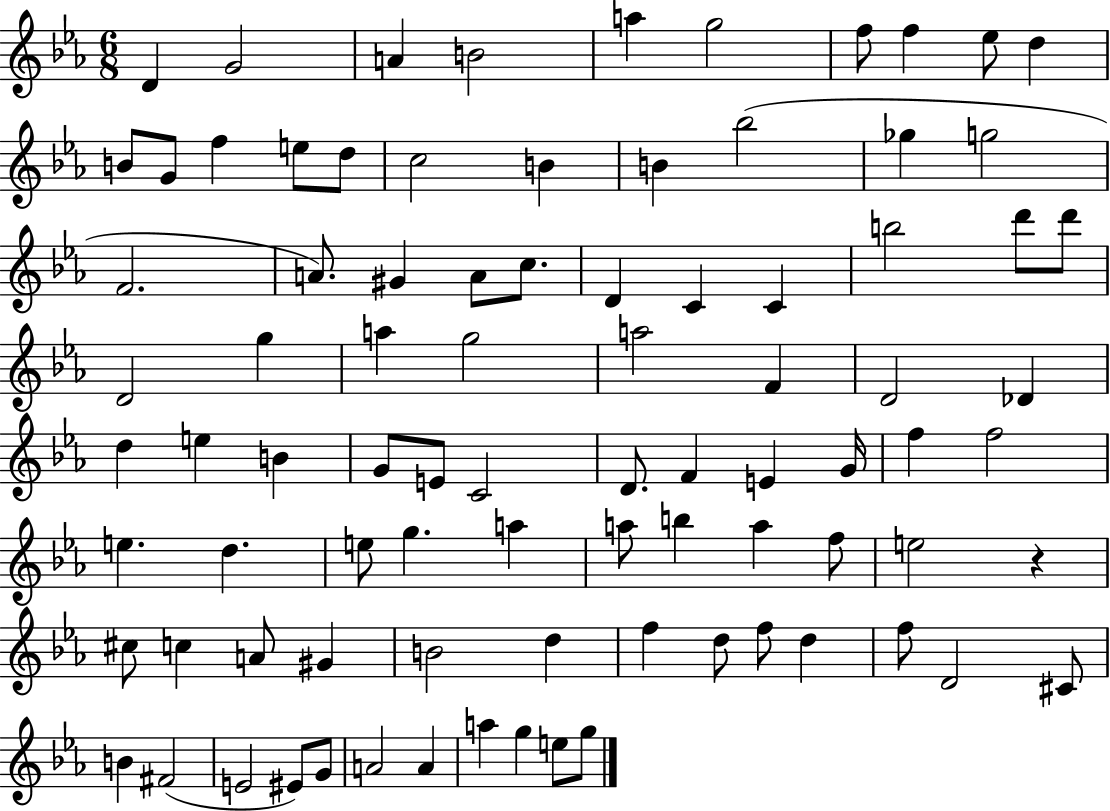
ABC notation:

X:1
T:
M:6/8
L:1/8
K:Eb
D2 G4 | =A2 =B4 | =a2 g4 | f f2 e d2 |
=B G f2 =e d | c4 =B2 | =B2 (_b4 | _g2 =g4 |
F6 | =A3/2) ^G2 =A c3/2 | D2 C2 C2 | =b4 d' d' |
D4 g2 | =a2 g4 | =a4 F2 | D4 _D2 |
d2 =e2 =B2 | G =E C4 | D3/2 F2 =E2 G/2 | f2 f4 |
=e3 d3 | =e g3 =a2 | =a =b2 =a2 f | =e4 z2 |
^c =c2 =A ^G2 | =B4 d2 | f2 d f d2 | f D4 ^C |
=B2 (^F4 | =E4 ^E) G | =A4 =A2 | =a2 g2 =e g |]